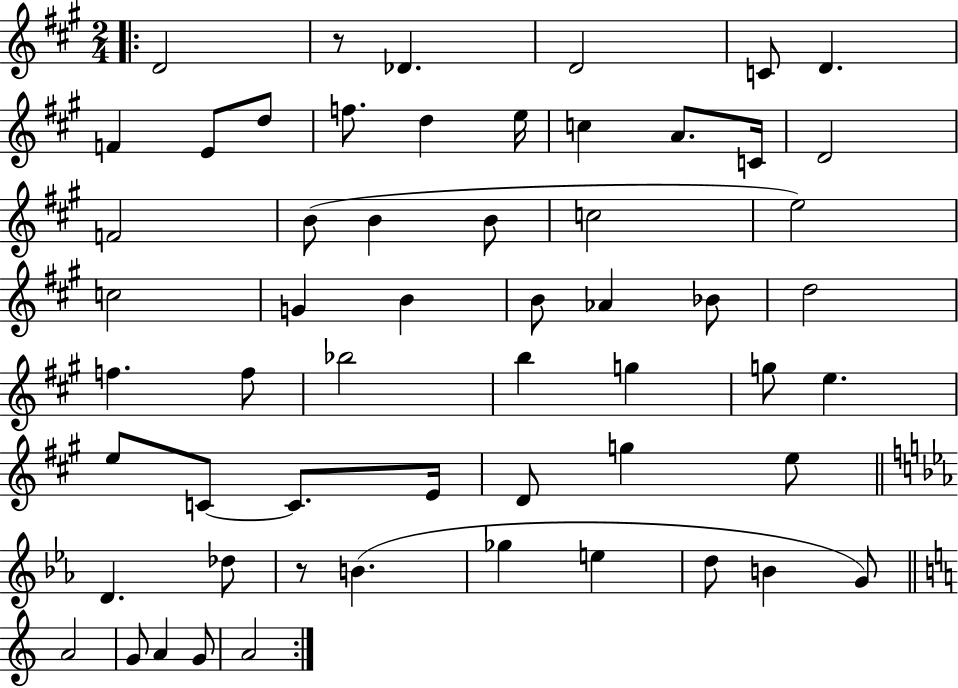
D4/h R/e Db4/q. D4/h C4/e D4/q. F4/q E4/e D5/e F5/e. D5/q E5/s C5/q A4/e. C4/s D4/h F4/h B4/e B4/q B4/e C5/h E5/h C5/h G4/q B4/q B4/e Ab4/q Bb4/e D5/h F5/q. F5/e Bb5/h B5/q G5/q G5/e E5/q. E5/e C4/e C4/e. E4/s D4/e G5/q E5/e D4/q. Db5/e R/e B4/q. Gb5/q E5/q D5/e B4/q G4/e A4/h G4/e A4/q G4/e A4/h